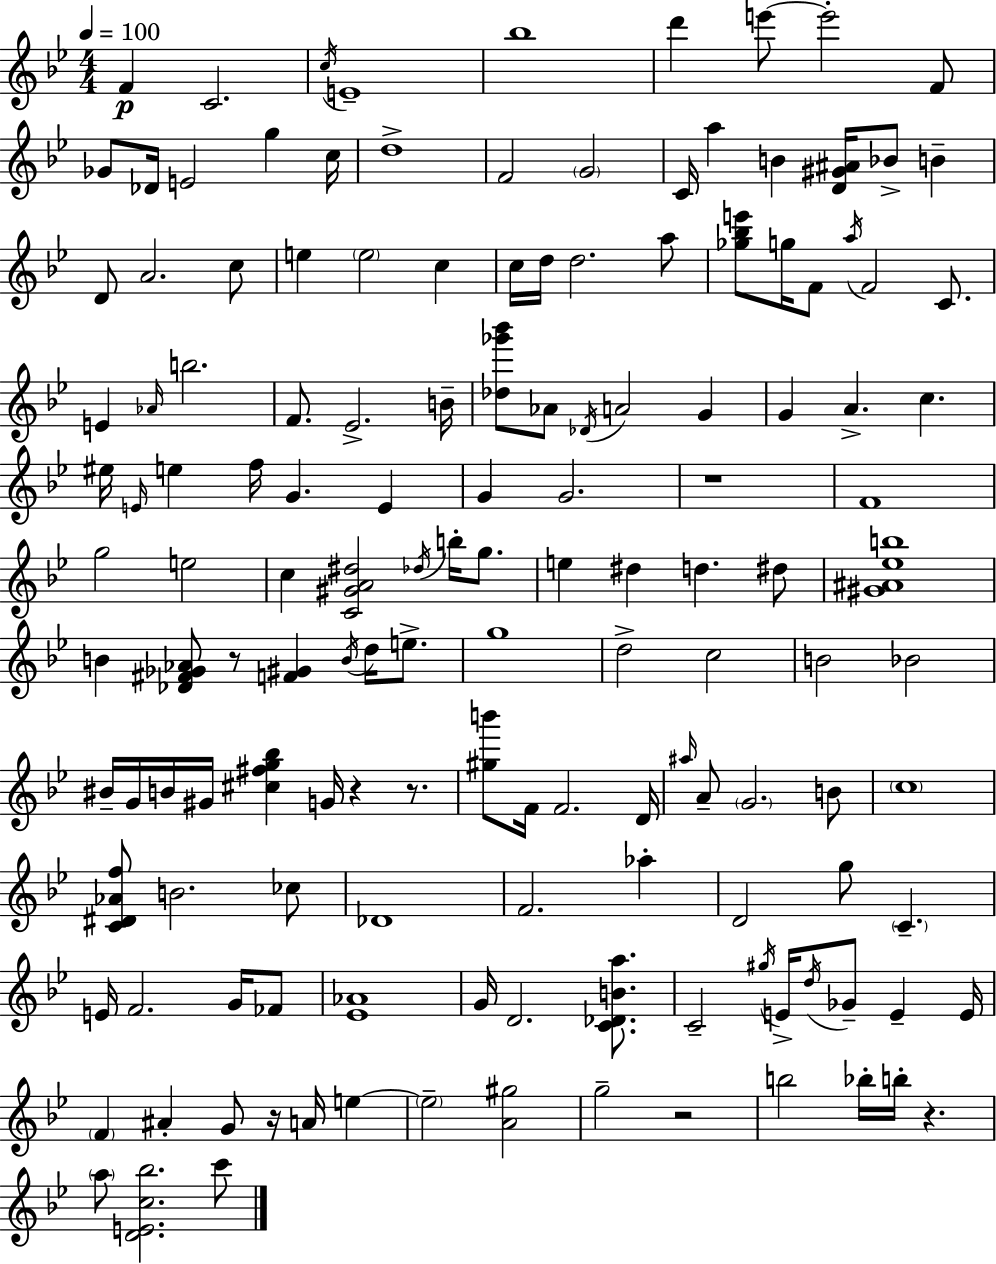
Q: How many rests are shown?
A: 7